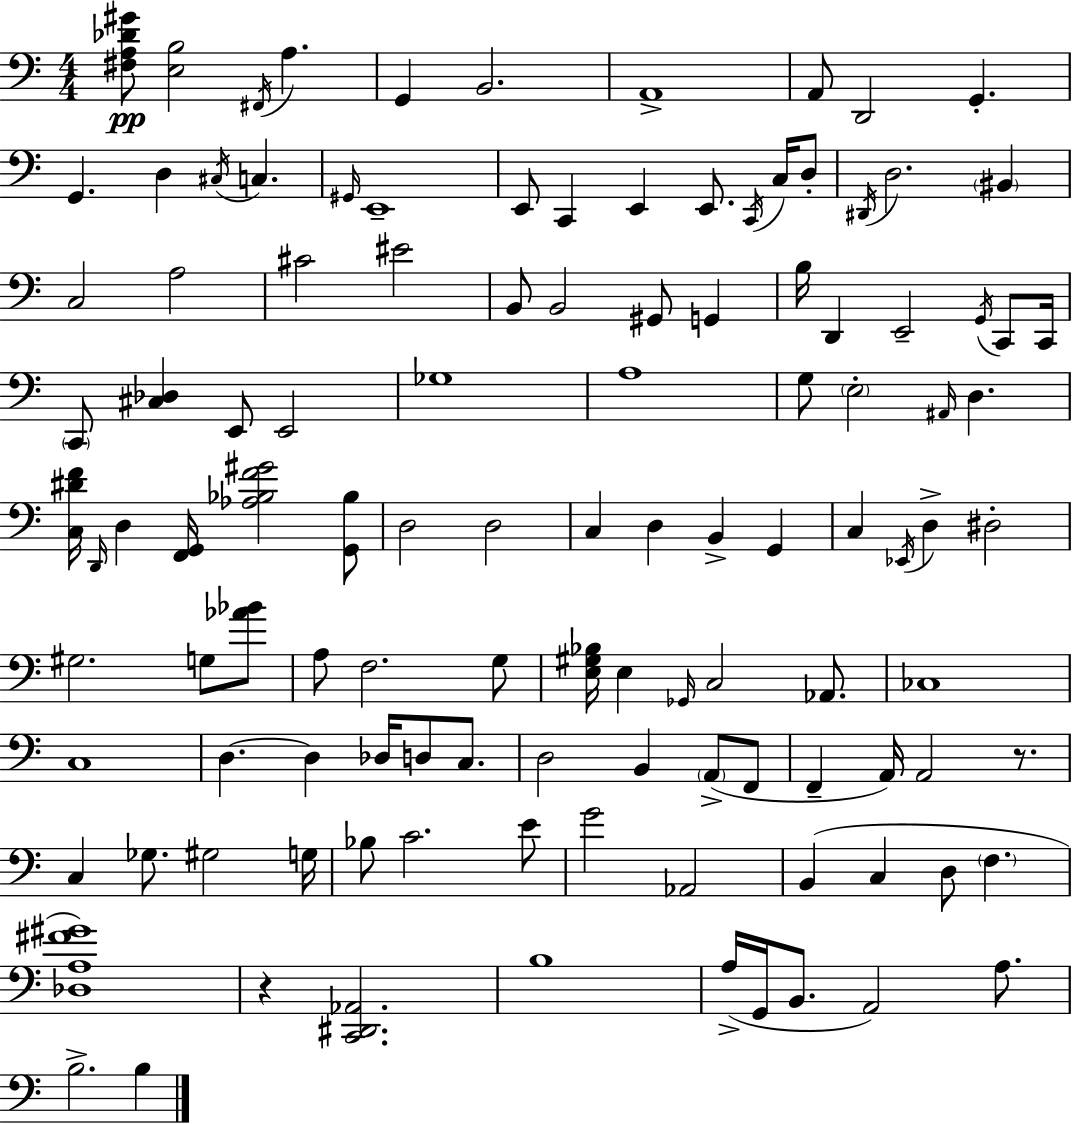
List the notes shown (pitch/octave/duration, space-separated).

[F#3,A3,Db4,G#4]/e [E3,B3]/h {F#2/s} A3/q. G2/q B2/h. A2/w A2/e D2/h G2/q. G2/q. D3/q {C#3/s} C3/q. {G#2/s} E2/w E2/e C2/q E2/q E2/e. {C2/s} C3/s D3/e {D#2/s} D3/h. B#2/q C3/h A3/h C#4/h E#4/h B2/e B2/h G#2/e G2/q B3/s D2/q E2/h {G2/s} C2/e C2/s C2/e [C#3,Db3]/q E2/e E2/h Gb3/w A3/w G3/e E3/h {A#2/s} D3/q. [C3,D#4,F4]/s {D2/s} D3/q [F2,G2]/s [Ab3,Bb3,F4,G#4]/h [G2,Bb3]/e D3/h D3/h C3/q D3/q B2/q G2/q C3/q {Eb2/s} D3/q D#3/h G#3/h. G3/e [Ab4,Bb4]/e A3/e F3/h. G3/e [E3,G#3,Bb3]/s E3/q {Gb2/s} C3/h Ab2/e. Cb3/w C3/w D3/q. D3/q Db3/s D3/e C3/e. D3/h B2/q A2/e F2/e F2/q A2/s A2/h R/e. C3/q Gb3/e. G#3/h G3/s Bb3/e C4/h. E4/e G4/h Ab2/h B2/q C3/q D3/e F3/q. [Db3,A3,F#4,G#4]/w R/q [C2,D#2,Ab2]/h. B3/w A3/s G2/s B2/e. A2/h A3/e. B3/h. B3/q